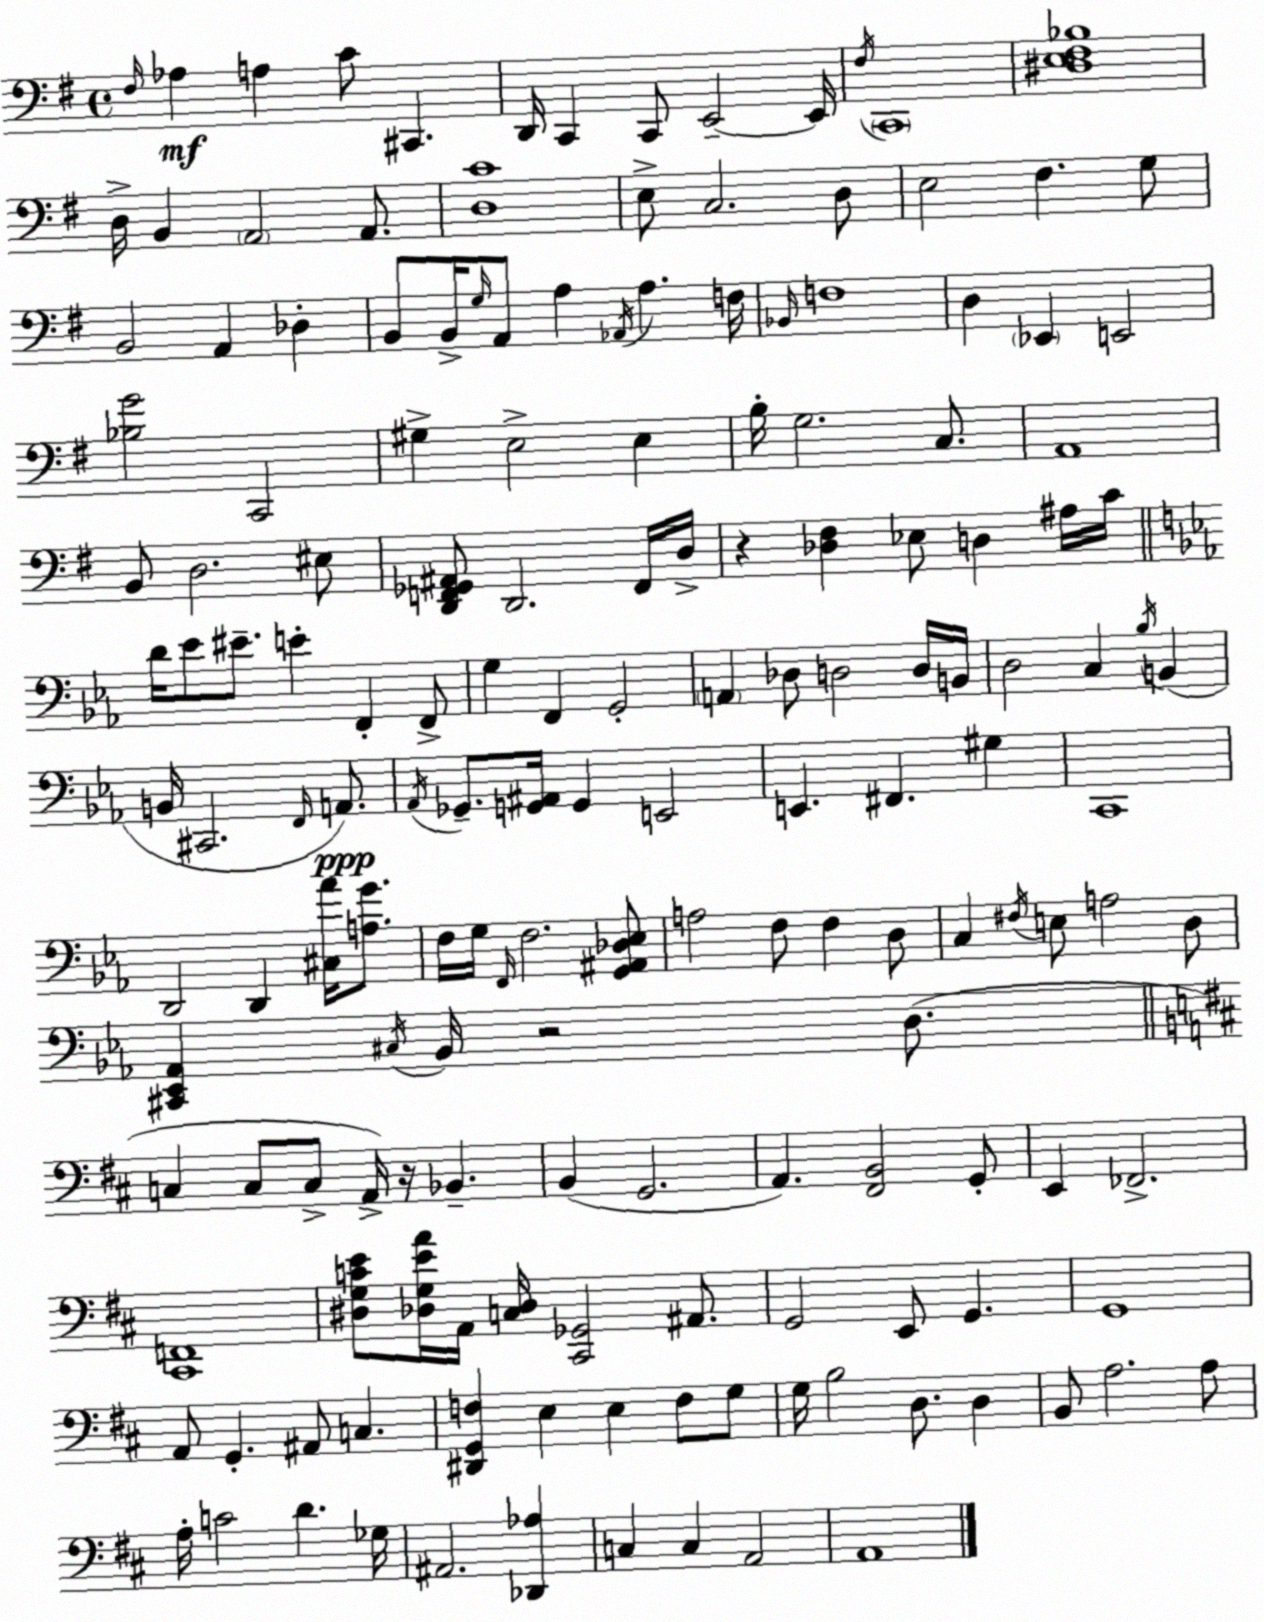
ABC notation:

X:1
T:
M:C
L:1/8
K:G clef=bass
{F,/2} !mf!_A,2 =A,2 C ^C,,3 | D,,/2 C,,2 C,, !tenuto!E,,4- E,,/2 | {/F,/2} C,,8 | [^D,E,F,_B,]8 |
!accent!D,/2 B,,2 A,,4 A,,3/2 | [D,C]8 | !accent!E, C,6 D, | E,4 F,3 G, |
B,,4 A,,2 ._D,2 | B,, !accent!B,,/2 {G,/2} A,, A,2 {/_A,,/2} =A,3 =F,/2 | {_B,,/2} =F,8 | D,2 _E,,2 =E,,4 |
[_B,G]4 C,,4 | !accent!^G,2 !accent!E,4 E,2 | .B,/2 G,6 C,3/2 | A,,8 |
B,, D,6 ^E, | [D,,=F,,_G,,^A,,] D,,6 =F,,/2 !accent!D,/2 | z2 [_D,F,]2 _E, =D,2 ^A,/2 C/2 ||
K:Eb clef=bass
D/2 E !tenuto!^E3/2 .=E2 .F,,2 !accent!F,, | G,2 F,,2 .G,,4 | =A,,2 _D, =D,4 =D,/2 =B,,/2 | D,4 C,2 {/B,/2} (=B,,2 |
=B,,/2 ^C,,6 {F,,/2} !ppp!=A,,3/2) | {/A,,/2} !tenuto!_G,,3/2 [=G,,^A,,]/2 =G,,2 =E,,4 | =E,,3 ^F,,3 ^G,2 | C,,8 |
D,,4 D,,2 [^C,A]/2 [=A,G]3/2 | F,/2 G,/2 {F,,/2} F,6 [G,,^A,,_D,E,] | =A,4 F, F,2 D, | C,2 {/^F,/2} =E, =A,4 D, |
[^C,,E,,A,,]2 {/^C,/2} B,,/2 z4 (D,3/2 ||
K:D clef=bass
=C,2 =C, !accent!=C, !accent!A,,/2) z/2 !tenuto!_B,,3 | (B,,2 G,,6 | A,,3) [F,,B,,]4 .G,, | E,,2 !accent!_F,,6 |
[C,,=F,,]8 | [^D,G,=CE] [_D,G,EA]/2 A,,/2 [=C,_D,]/2 [^C,,_G,,]4 ^A,,3/2 | G,,4 E,, G,,3 | G,,8 |
A,, .G,,3 ^A,, =C,3 | [^D,,G,,=F,]2 E,2 E,2 =F, G, | G,/2 B,4 D,3/2 D,2 | B,, A,6 A, |
.A,/2 =C4 D3 _G,/2 | ^A,,6 [_D,,_A,]2 | =C,2 =C,2 A,,4 | A,,8 |]